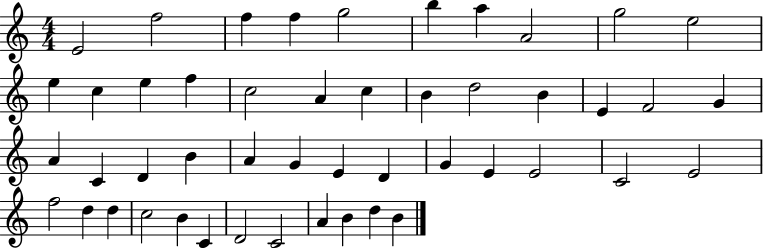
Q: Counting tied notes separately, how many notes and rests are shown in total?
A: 48